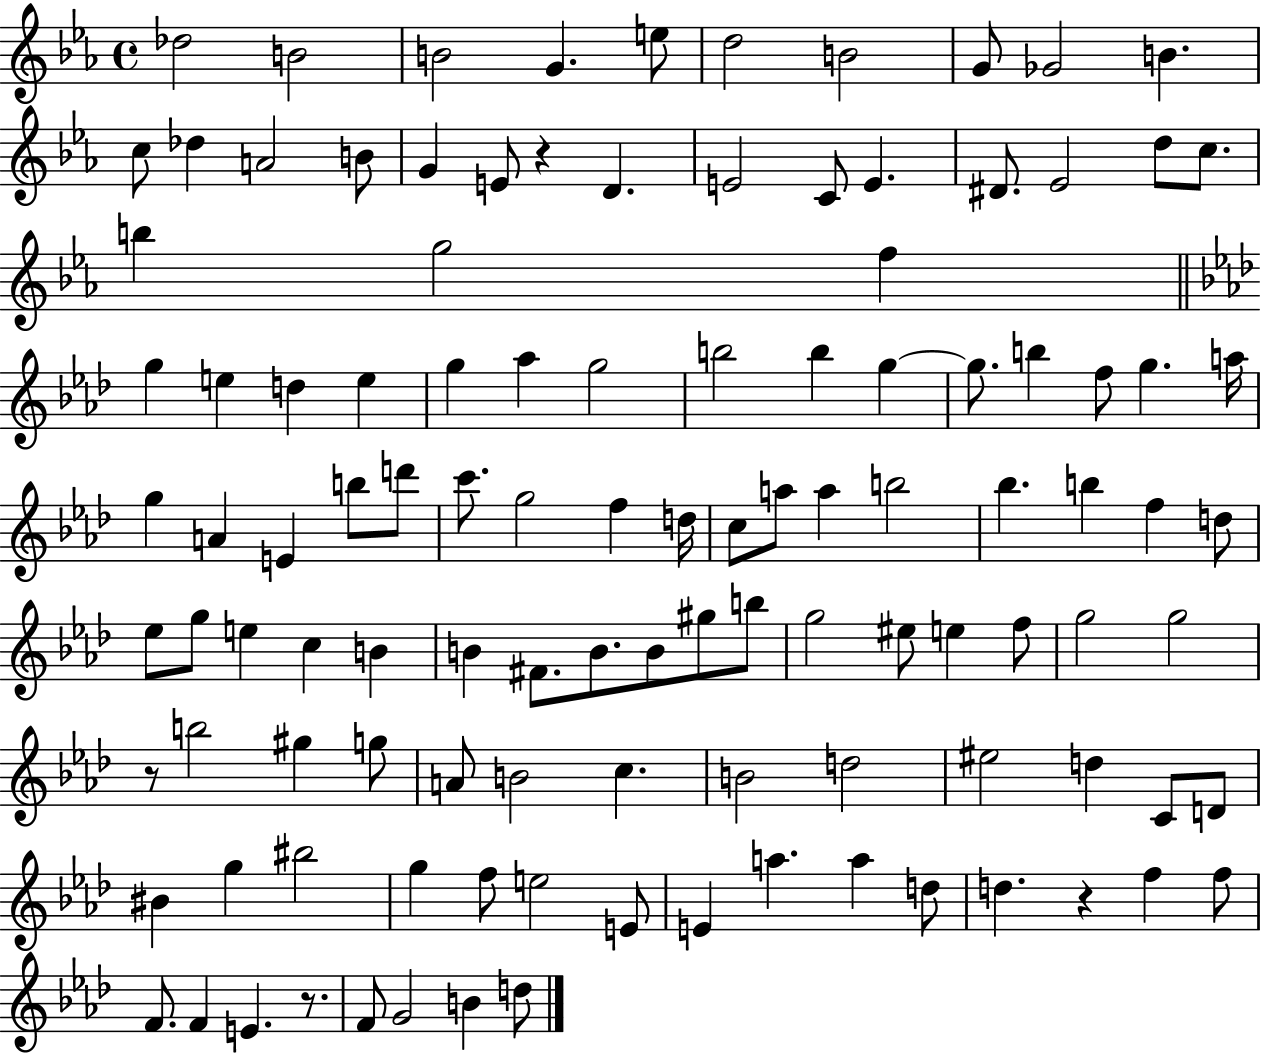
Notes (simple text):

Db5/h B4/h B4/h G4/q. E5/e D5/h B4/h G4/e Gb4/h B4/q. C5/e Db5/q A4/h B4/e G4/q E4/e R/q D4/q. E4/h C4/e E4/q. D#4/e. Eb4/h D5/e C5/e. B5/q G5/h F5/q G5/q E5/q D5/q E5/q G5/q Ab5/q G5/h B5/h B5/q G5/q G5/e. B5/q F5/e G5/q. A5/s G5/q A4/q E4/q B5/e D6/e C6/e. G5/h F5/q D5/s C5/e A5/e A5/q B5/h Bb5/q. B5/q F5/q D5/e Eb5/e G5/e E5/q C5/q B4/q B4/q F#4/e. B4/e. B4/e G#5/e B5/e G5/h E#5/e E5/q F5/e G5/h G5/h R/e B5/h G#5/q G5/e A4/e B4/h C5/q. B4/h D5/h E#5/h D5/q C4/e D4/e B#4/q G5/q B#5/h G5/q F5/e E5/h E4/e E4/q A5/q. A5/q D5/e D5/q. R/q F5/q F5/e F4/e. F4/q E4/q. R/e. F4/e G4/h B4/q D5/e